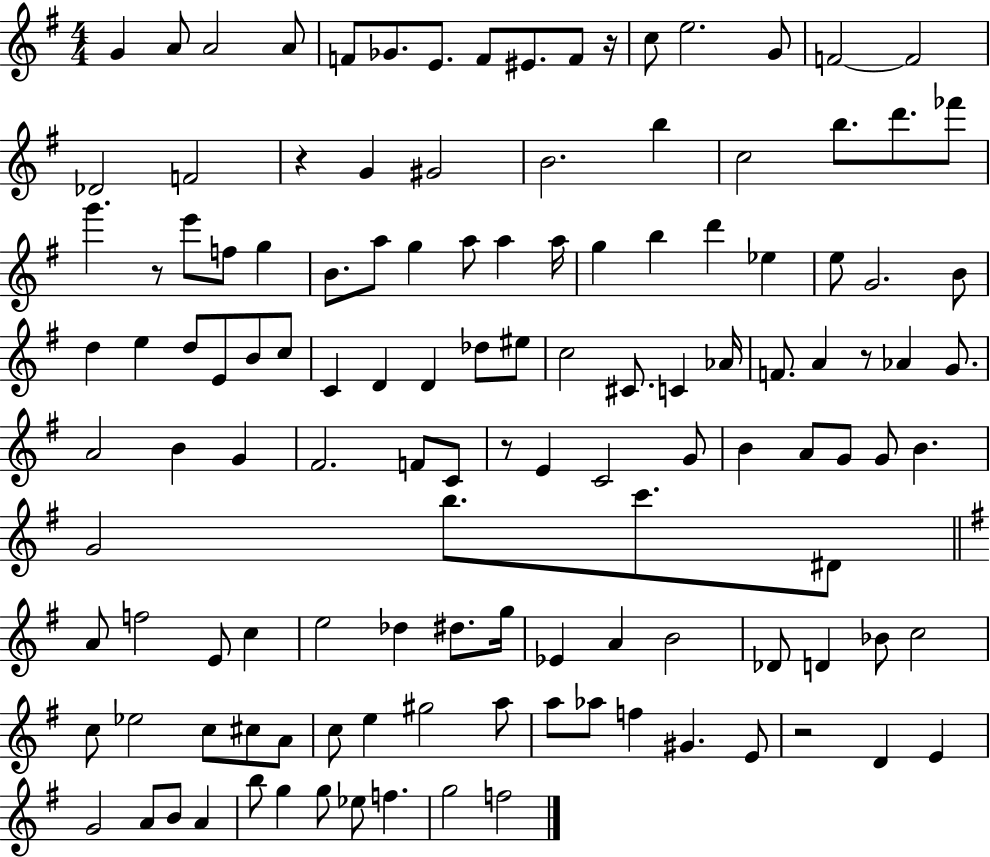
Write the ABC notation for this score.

X:1
T:
M:4/4
L:1/8
K:G
G2 A A4 A | =F _G3/2 E3/2 =F ^E3/2 =F z/2 | c e6 G | =F4- =F4 |
_D4 =F4 | z2 G2 ^G4 | B6 b2 | c4 b3/2 d'3/2 _f' |
g'3 z e' =f g2 | B3/2 a g2 a a2 a/2 | g2 b2 d'2 _e2 | e G6 B |
d2 e2 d E B c | C2 D2 D2 _d ^e | c4 ^C3/2 =C2 _A/2 | =F3/2 A2 z _A2 G3/2 |
A4 B2 G2 | F6 =F C | z E2 C4 G | B2 A G G B3 |
G4 b3/2 c'3/2 ^D ||
K:G
A =f4 E c2 | e4 _d2 ^d3/2 g/2 | _E2 A2 B4 | _D =D2 _B c4 |
c _e4 c ^c A | c e2 ^g4 a | a _a =f2 ^G3 E | z4 D2 E2 |
G4 A B A2 | b g2 g _e =f3 | g4 =f4 |]